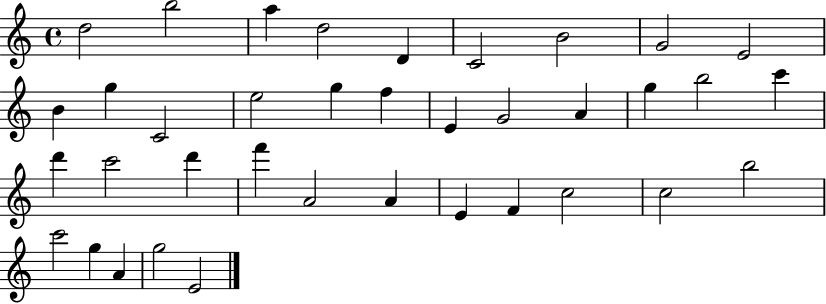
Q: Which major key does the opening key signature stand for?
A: C major